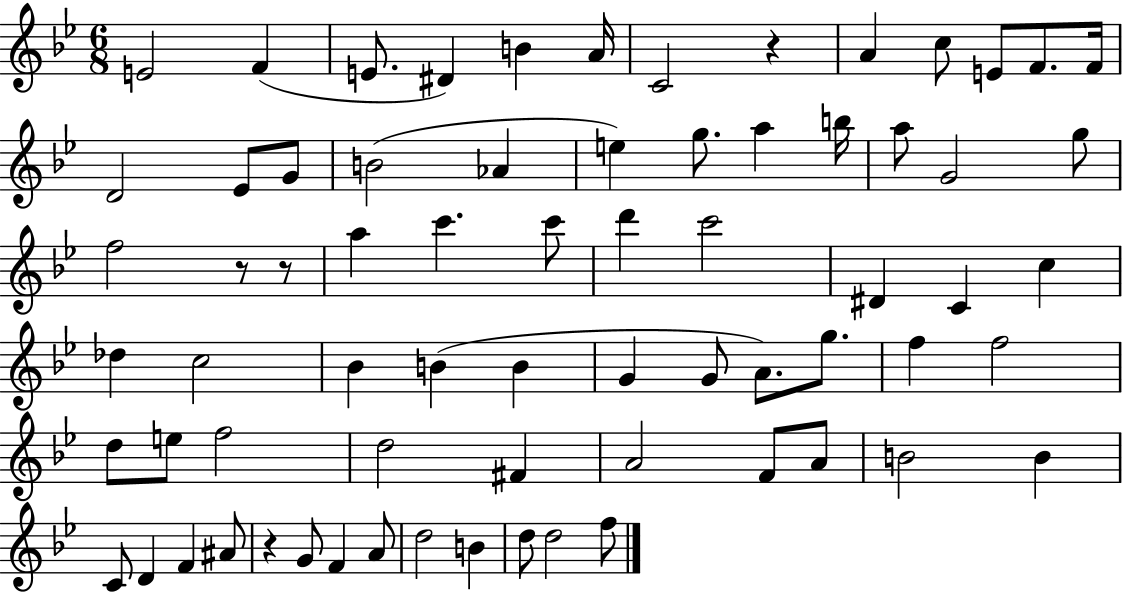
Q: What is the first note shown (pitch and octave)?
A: E4